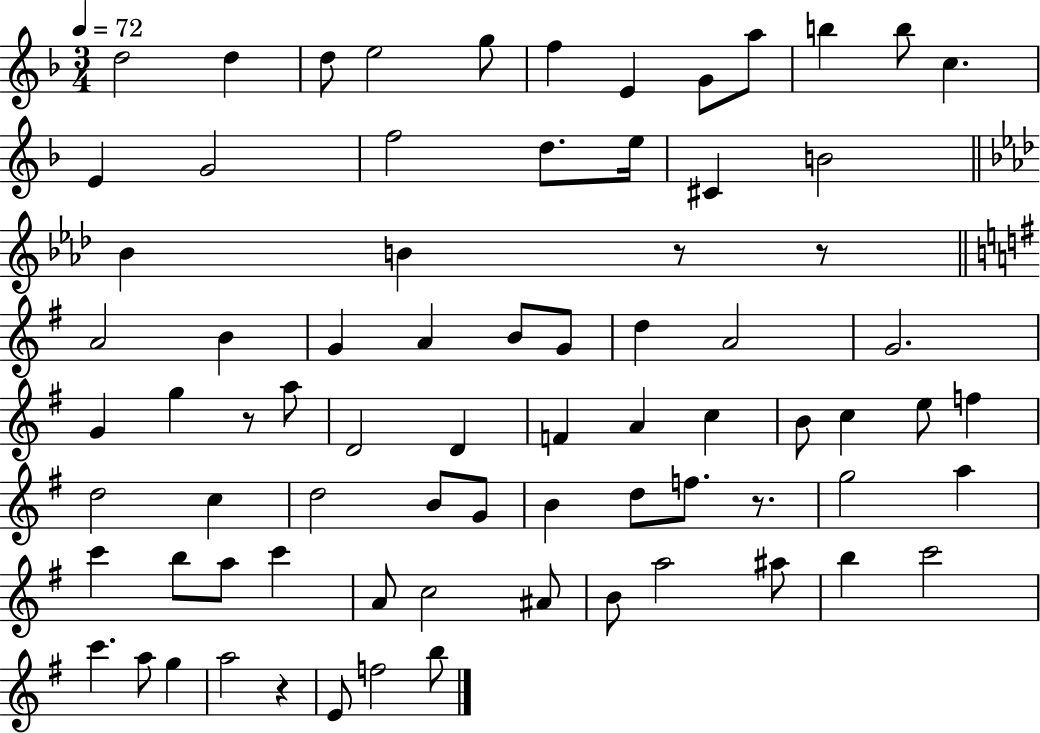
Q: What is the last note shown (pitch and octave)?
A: B5